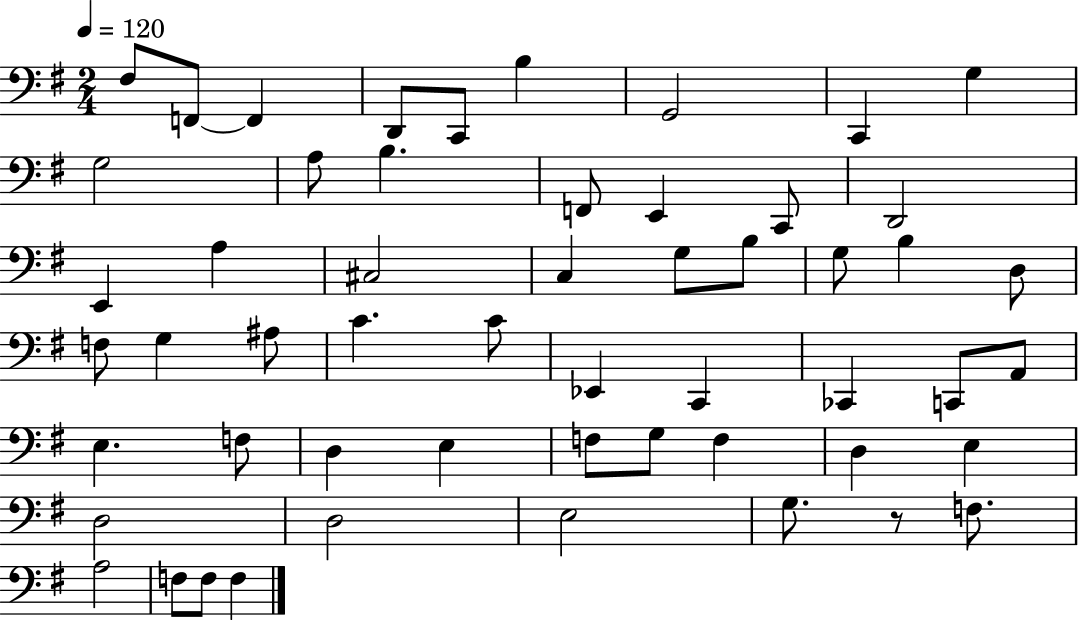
F#3/e F2/e F2/q D2/e C2/e B3/q G2/h C2/q G3/q G3/h A3/e B3/q. F2/e E2/q C2/e D2/h E2/q A3/q C#3/h C3/q G3/e B3/e G3/e B3/q D3/e F3/e G3/q A#3/e C4/q. C4/e Eb2/q C2/q Cb2/q C2/e A2/e E3/q. F3/e D3/q E3/q F3/e G3/e F3/q D3/q E3/q D3/h D3/h E3/h G3/e. R/e F3/e. A3/h F3/e F3/e F3/q